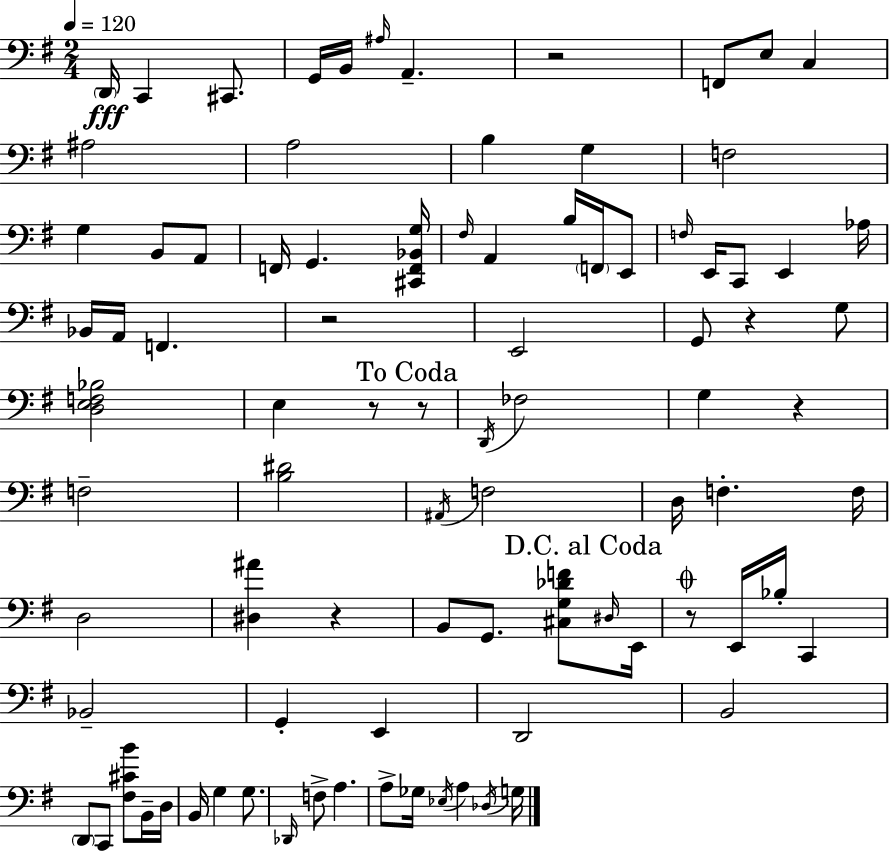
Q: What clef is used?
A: bass